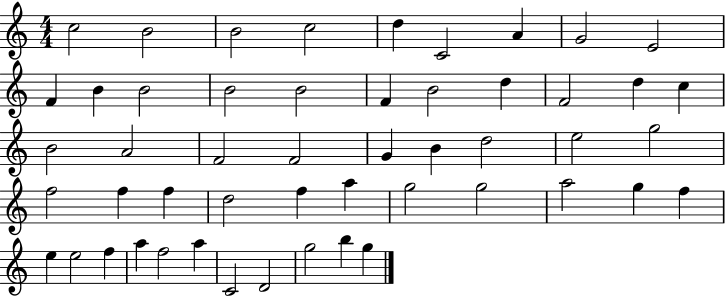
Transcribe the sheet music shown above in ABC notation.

X:1
T:
M:4/4
L:1/8
K:C
c4 B4 | B4 c4 | d2 C4 A2 | G4 E4 |
F2 B2 B4 | B4 B4 | F2 B4 d2 | F4 d2 c2 |
B4 A4 | F4 F4 | G2 B2 d4 | e4 g4 |
f4 f2 f2 | d4 f2 a2 | g4 g4 | a4 g2 f2 |
e2 e4 f2 | a2 f4 a2 | C4 D4 | g4 b2 g2 |]